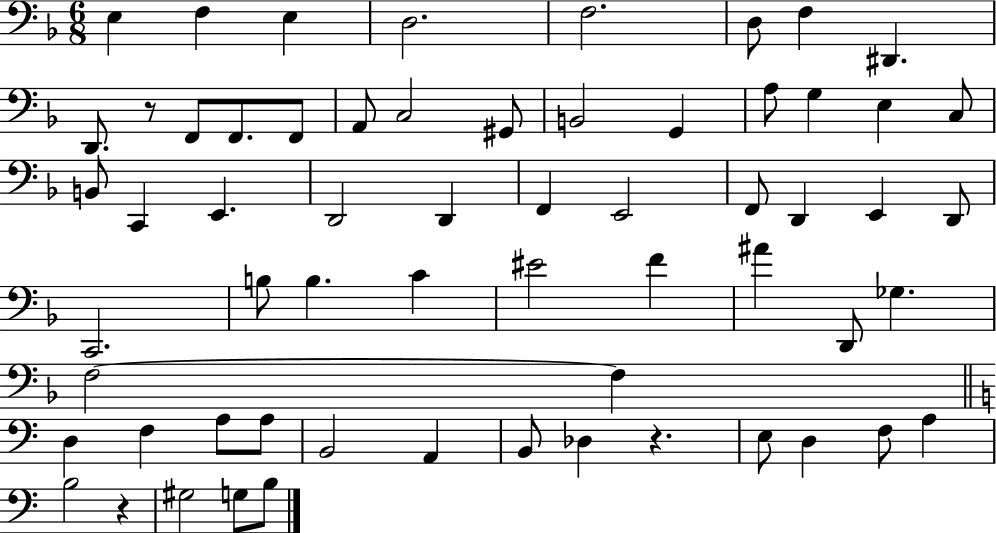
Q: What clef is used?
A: bass